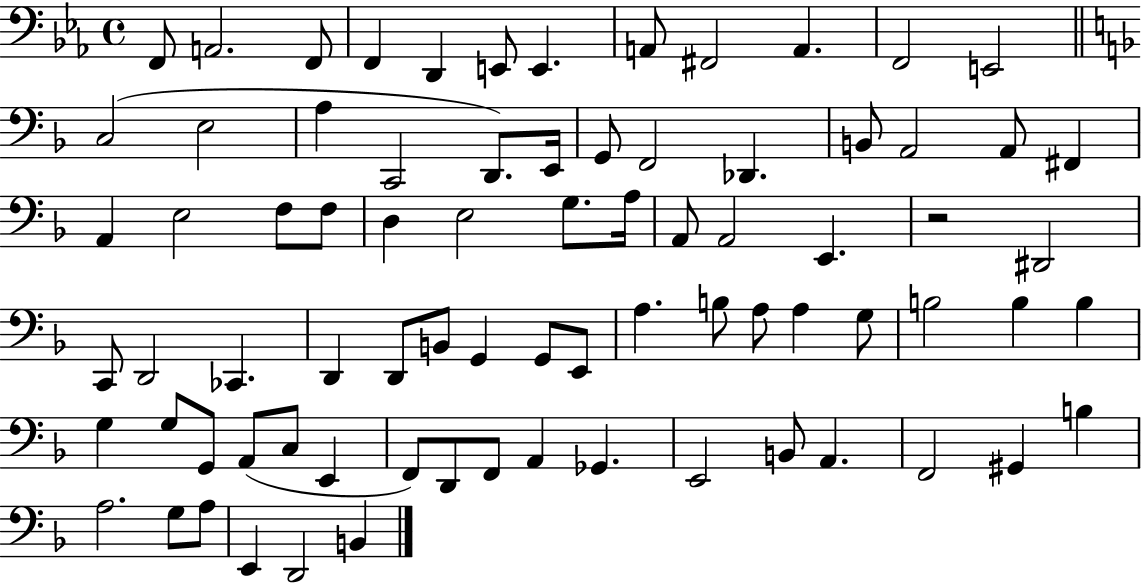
F2/e A2/h. F2/e F2/q D2/q E2/e E2/q. A2/e F#2/h A2/q. F2/h E2/h C3/h E3/h A3/q C2/h D2/e. E2/s G2/e F2/h Db2/q. B2/e A2/h A2/e F#2/q A2/q E3/h F3/e F3/e D3/q E3/h G3/e. A3/s A2/e A2/h E2/q. R/h D#2/h C2/e D2/h Cb2/q. D2/q D2/e B2/e G2/q G2/e E2/e A3/q. B3/e A3/e A3/q G3/e B3/h B3/q B3/q G3/q G3/e G2/e A2/e C3/e E2/q F2/e D2/e F2/e A2/q Gb2/q. E2/h B2/e A2/q. F2/h G#2/q B3/q A3/h. G3/e A3/e E2/q D2/h B2/q